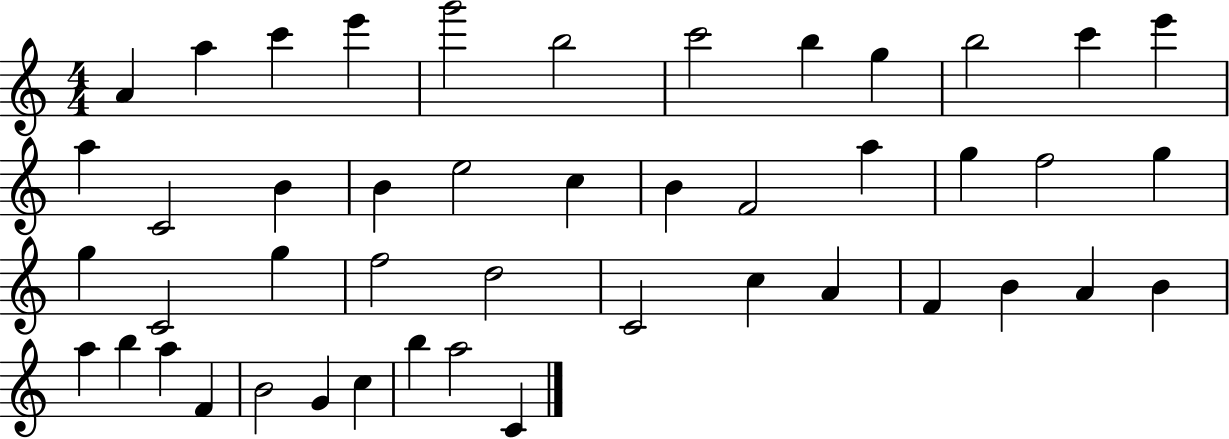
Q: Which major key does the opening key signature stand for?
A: C major